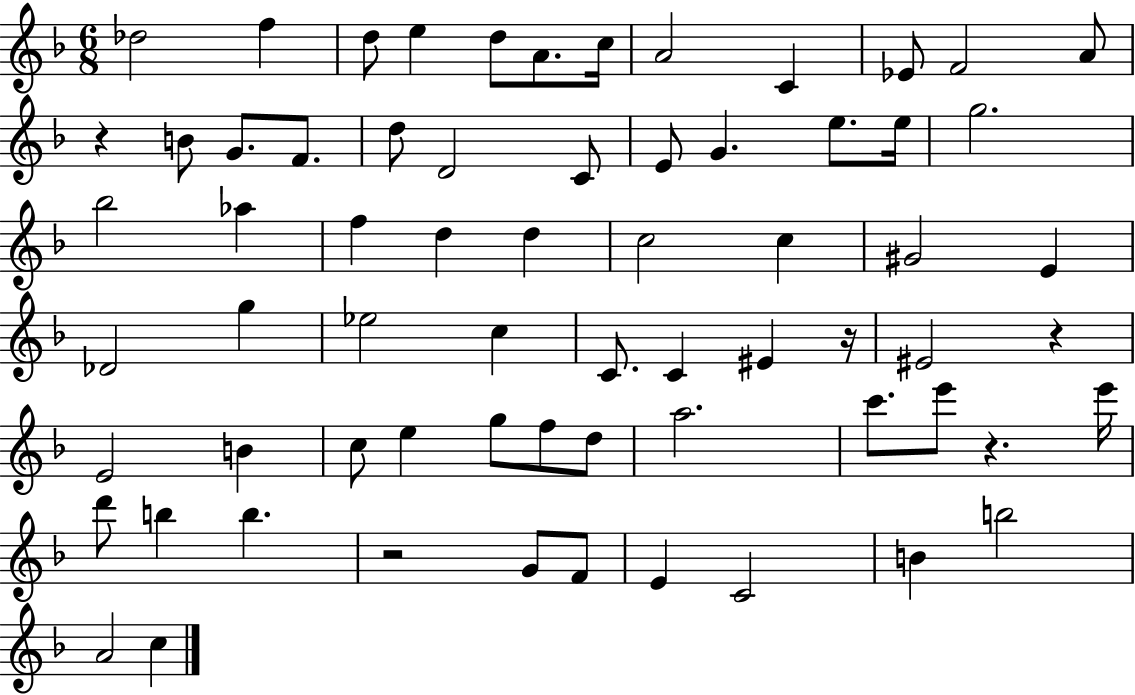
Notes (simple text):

Db5/h F5/q D5/e E5/q D5/e A4/e. C5/s A4/h C4/q Eb4/e F4/h A4/e R/q B4/e G4/e. F4/e. D5/e D4/h C4/e E4/e G4/q. E5/e. E5/s G5/h. Bb5/h Ab5/q F5/q D5/q D5/q C5/h C5/q G#4/h E4/q Db4/h G5/q Eb5/h C5/q C4/e. C4/q E#4/q R/s E#4/h R/q E4/h B4/q C5/e E5/q G5/e F5/e D5/e A5/h. C6/e. E6/e R/q. E6/s D6/e B5/q B5/q. R/h G4/e F4/e E4/q C4/h B4/q B5/h A4/h C5/q